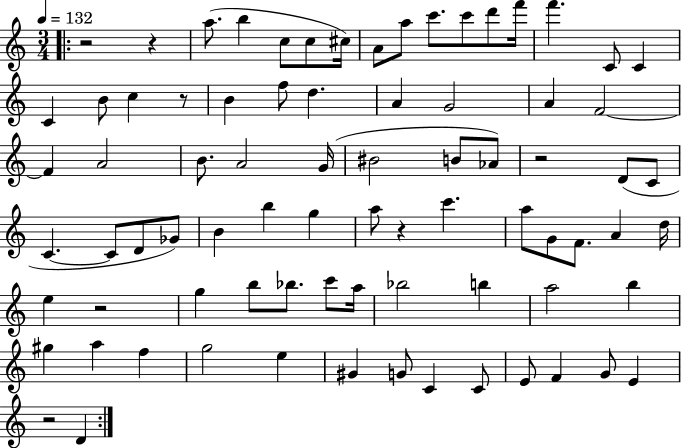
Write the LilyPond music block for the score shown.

{
  \clef treble
  \numericTimeSignature
  \time 3/4
  \key c \major
  \tempo 4 = 132
  \repeat volta 2 { \bar ".|:" r2 r4 | a''8.( b''4 c''8 c''8 cis''16) | a'8 a''8 c'''8. c'''8 d'''8 f'''16 | f'''4. c'8 c'4 | \break c'4 b'8 c''4 r8 | b'4 f''8 d''4. | a'4 g'2 | a'4 f'2~ | \break f'4 a'2 | b'8. a'2 g'16( | bis'2 b'8 aes'8) | r2 d'8( c'8 | \break c'4.~ c'8 d'8 ges'8) | b'4 b''4 g''4 | a''8 r4 c'''4. | a''8 g'8 f'8. a'4 d''16 | \break e''4 r2 | g''4 b''8 bes''8. c'''8 a''16 | bes''2 b''4 | a''2 b''4 | \break gis''4 a''4 f''4 | g''2 e''4 | gis'4 g'8 c'4 c'8 | e'8 f'4 g'8 e'4 | \break r2 d'4 | }
}